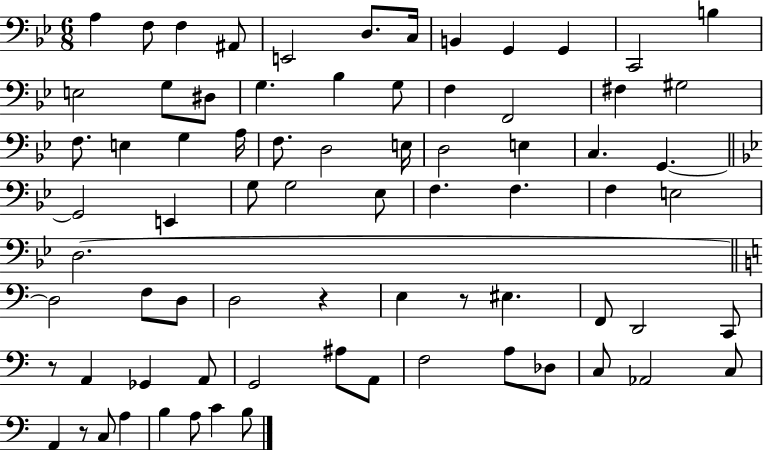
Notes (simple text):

A3/q F3/e F3/q A#2/e E2/h D3/e. C3/s B2/q G2/q G2/q C2/h B3/q E3/h G3/e D#3/e G3/q. Bb3/q G3/e F3/q F2/h F#3/q G#3/h F3/e. E3/q G3/q A3/s F3/e. D3/h E3/s D3/h E3/q C3/q. G2/q. G2/h E2/q G3/e G3/h Eb3/e F3/q. F3/q. F3/q E3/h D3/h. D3/h F3/e D3/e D3/h R/q E3/q R/e E#3/q. F2/e D2/h C2/e R/e A2/q Gb2/q A2/e G2/h A#3/e A2/e F3/h A3/e Db3/e C3/e Ab2/h C3/e A2/q R/e C3/e A3/q B3/q A3/e C4/q B3/e